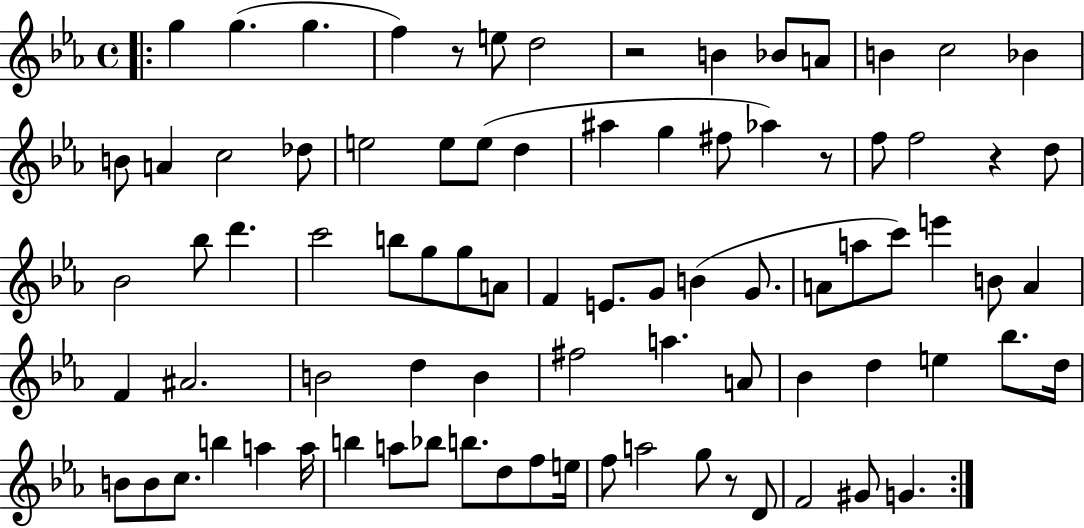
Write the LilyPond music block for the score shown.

{
  \clef treble
  \time 4/4
  \defaultTimeSignature
  \key ees \major
  \repeat volta 2 { \bar ".|:" g''4 g''4.( g''4. | f''4) r8 e''8 d''2 | r2 b'4 bes'8 a'8 | b'4 c''2 bes'4 | \break b'8 a'4 c''2 des''8 | e''2 e''8 e''8( d''4 | ais''4 g''4 fis''8 aes''4) r8 | f''8 f''2 r4 d''8 | \break bes'2 bes''8 d'''4. | c'''2 b''8 g''8 g''8 a'8 | f'4 e'8. g'8 b'4( g'8. | a'8 a''8 c'''8) e'''4 b'8 a'4 | \break f'4 ais'2. | b'2 d''4 b'4 | fis''2 a''4. a'8 | bes'4 d''4 e''4 bes''8. d''16 | \break b'8 b'8 c''8. b''4 a''4 a''16 | b''4 a''8 bes''8 b''8. d''8 f''8 e''16 | f''8 a''2 g''8 r8 d'8 | f'2 gis'8 g'4. | \break }
}